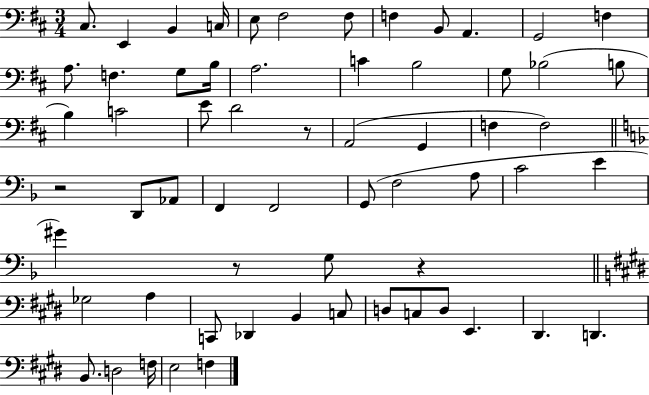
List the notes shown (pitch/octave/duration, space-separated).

C#3/e. E2/q B2/q C3/s E3/e F#3/h F#3/e F3/q B2/e A2/q. G2/h F3/q A3/e. F3/q. G3/e B3/s A3/h. C4/q B3/h G3/e Bb3/h B3/e B3/q C4/h E4/e D4/h R/e A2/h G2/q F3/q F3/h R/h D2/e Ab2/e F2/q F2/h G2/e F3/h A3/e C4/h E4/q G#4/q R/e G3/e R/q Gb3/h A3/q C2/e Db2/q B2/q C3/e D3/e C3/e D3/e E2/q. D#2/q. D2/q. B2/e. D3/h F3/s E3/h F3/q